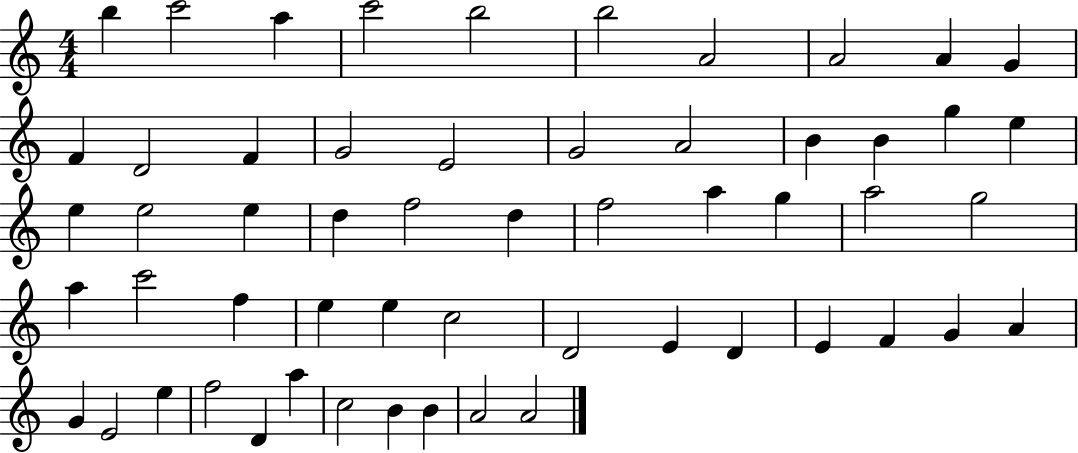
X:1
T:
M:4/4
L:1/8
K:C
b2 c'4 a2 | c'4 b4 | b4 A4 | A4 A2 G2 |
F2 D4 F2 | G4 E4 | G4 A4 | B2 B2 g2 e2 |
e2 e4 e2 | d2 f4 d2 | f4 a2 g2 | a4 g4 |
a2 c'4 f2 | e2 e2 c4 | D4 E2 D2 | E2 F2 G2 A2 |
G2 E4 e2 | f4 D2 a2 | c4 B2 B2 | A4 A4 |]